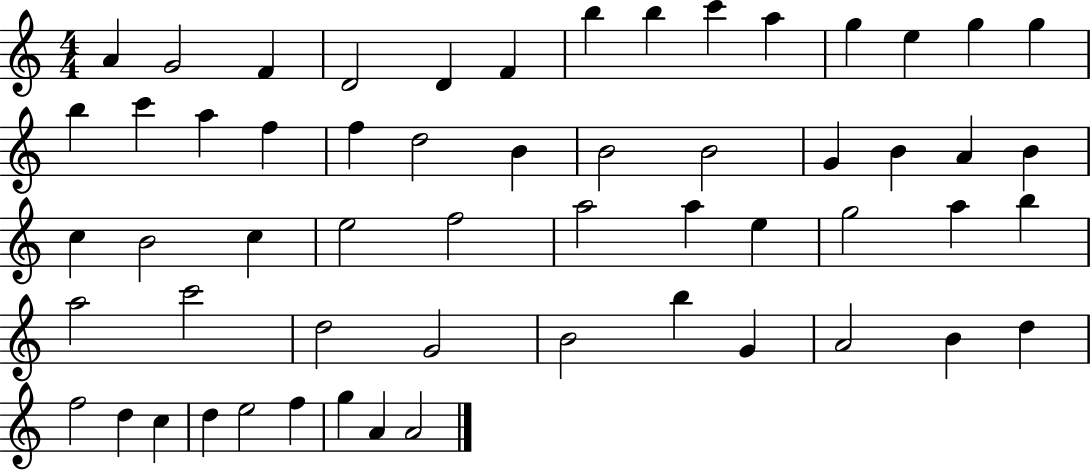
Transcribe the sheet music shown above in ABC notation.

X:1
T:
M:4/4
L:1/8
K:C
A2 G4 F2 | D4 D2 F2 | b2 b2 c'2 a2 | g2 e2 g2 g2 |
b2 c'2 a2 f2 | f2 d4 B2 | B4 B4 | G2 B2 A2 B2 |
c2 B4 c2 | e4 f4 | a4 a2 e2 | g4 a2 b2 |
a4 c'4 | d4 G4 | B4 b2 G2 | A4 B2 d2 |
f4 d2 c2 | d2 e4 f2 | g2 A2 A4 |]